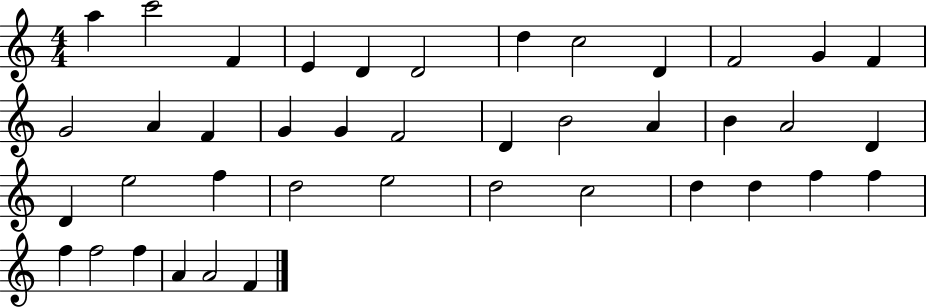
A5/q C6/h F4/q E4/q D4/q D4/h D5/q C5/h D4/q F4/h G4/q F4/q G4/h A4/q F4/q G4/q G4/q F4/h D4/q B4/h A4/q B4/q A4/h D4/q D4/q E5/h F5/q D5/h E5/h D5/h C5/h D5/q D5/q F5/q F5/q F5/q F5/h F5/q A4/q A4/h F4/q